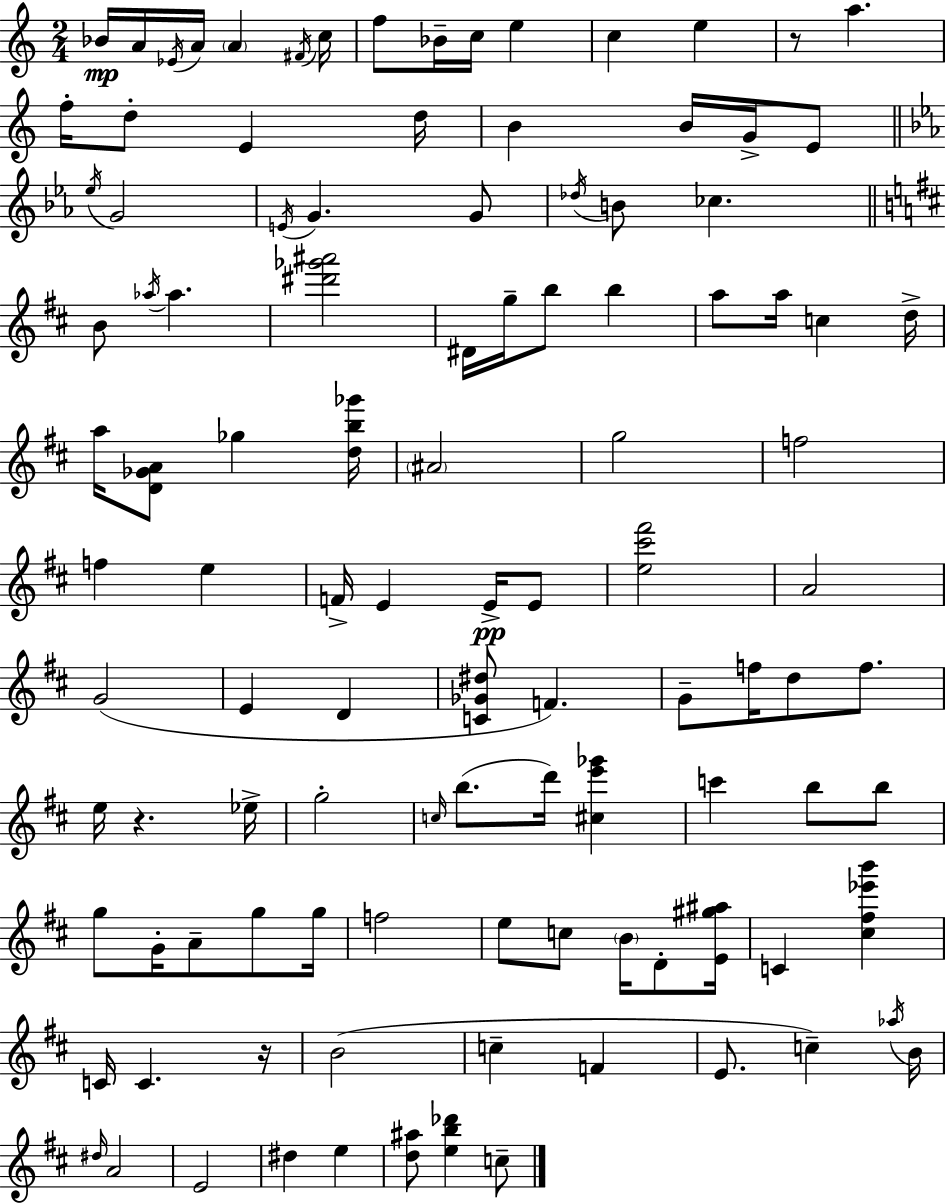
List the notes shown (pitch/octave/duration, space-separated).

Bb4/s A4/s {Eb4/s} A4/s A4/q {F#4/s} C5/s F5/e Bb4/s C5/s E5/q C5/q E5/q R/e A5/q. F5/s D5/e E4/q D5/s B4/q B4/s G4/s E4/e {Eb5/s} G4/h {E4/s} G4/q. G4/e {Db5/s} B4/e Cb5/q. B4/e {Ab5/s} Ab5/q. [D#6,Gb6,A#6]/h D#4/s G5/s B5/e B5/q A5/e A5/s C5/q D5/s A5/s [D4,Gb4,A4]/e Gb5/q [D5,B5,Gb6]/s A#4/h G5/h F5/h F5/q E5/q F4/s E4/q E4/s E4/e [E5,C#6,F#6]/h A4/h G4/h E4/q D4/q [C4,Gb4,D#5]/e F4/q. G4/e F5/s D5/e F5/e. E5/s R/q. Eb5/s G5/h {C5/s} B5/e. D6/s [C#5,E6,Gb6]/q C6/q B5/e B5/e G5/e G4/s A4/e G5/e G5/s F5/h E5/e C5/e B4/s D4/e [E4,G#5,A#5]/s C4/q [C#5,F#5,Eb6,B6]/q C4/s C4/q. R/s B4/h C5/q F4/q E4/e. C5/q {Ab5/s} B4/s {D#5/s} A4/h E4/h D#5/q E5/q [D5,A#5]/e [E5,B5,Db6]/q C5/e